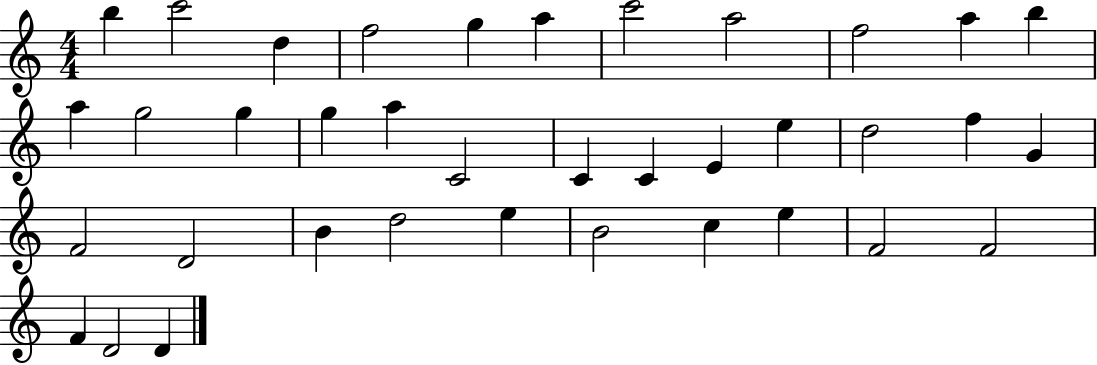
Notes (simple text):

B5/q C6/h D5/q F5/h G5/q A5/q C6/h A5/h F5/h A5/q B5/q A5/q G5/h G5/q G5/q A5/q C4/h C4/q C4/q E4/q E5/q D5/h F5/q G4/q F4/h D4/h B4/q D5/h E5/q B4/h C5/q E5/q F4/h F4/h F4/q D4/h D4/q